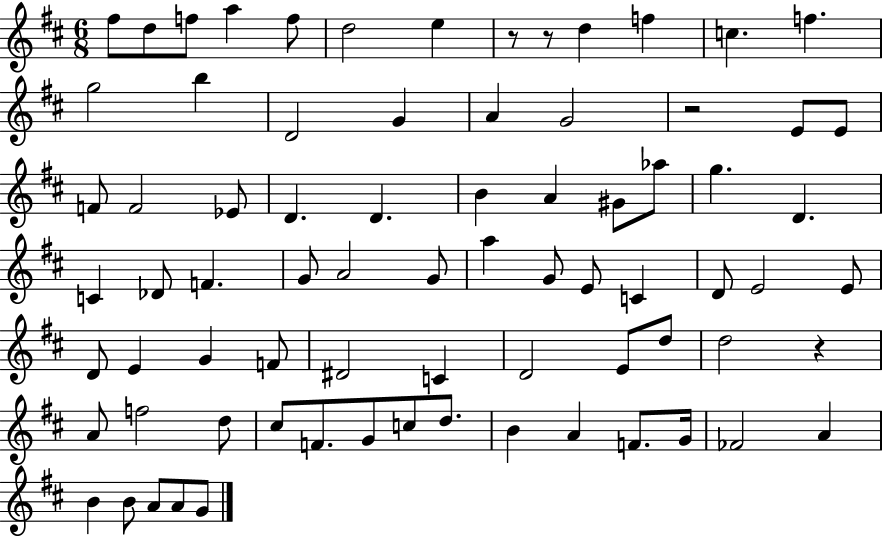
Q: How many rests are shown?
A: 4